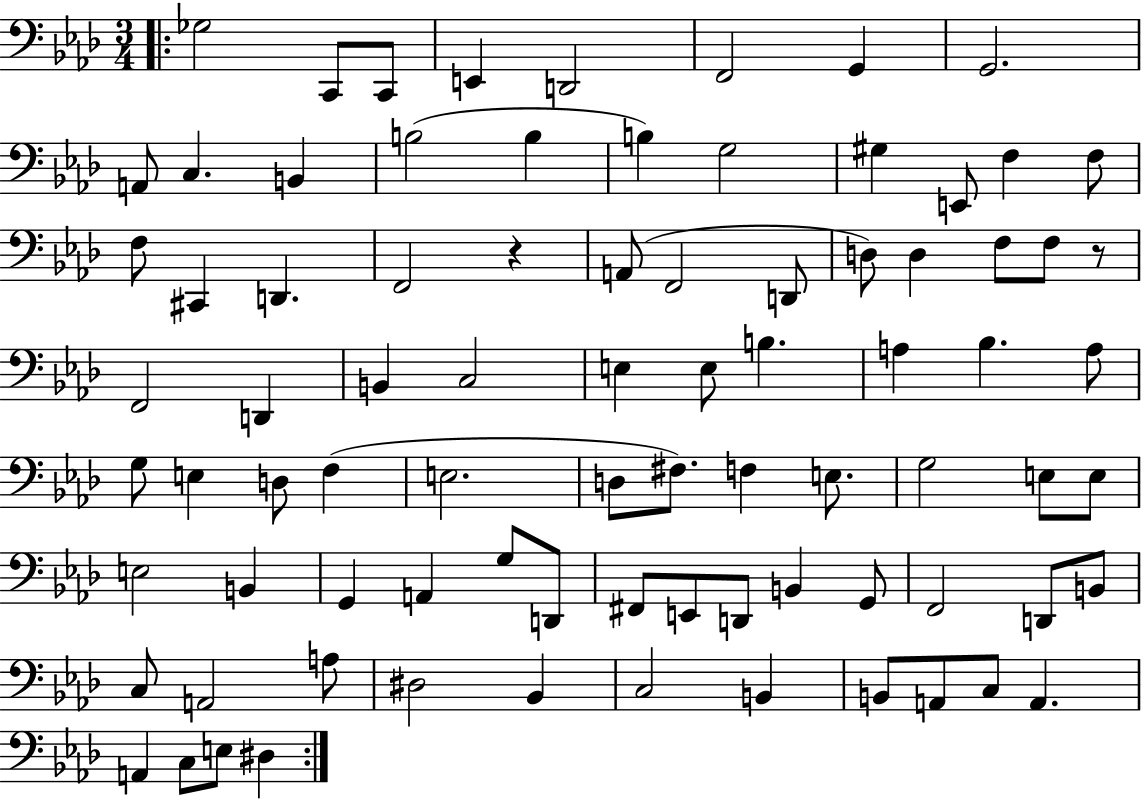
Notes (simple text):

Gb3/h C2/e C2/e E2/q D2/h F2/h G2/q G2/h. A2/e C3/q. B2/q B3/h B3/q B3/q G3/h G#3/q E2/e F3/q F3/e F3/e C#2/q D2/q. F2/h R/q A2/e F2/h D2/e D3/e D3/q F3/e F3/e R/e F2/h D2/q B2/q C3/h E3/q E3/e B3/q. A3/q Bb3/q. A3/e G3/e E3/q D3/e F3/q E3/h. D3/e F#3/e. F3/q E3/e. G3/h E3/e E3/e E3/h B2/q G2/q A2/q G3/e D2/e F#2/e E2/e D2/e B2/q G2/e F2/h D2/e B2/e C3/e A2/h A3/e D#3/h Bb2/q C3/h B2/q B2/e A2/e C3/e A2/q. A2/q C3/e E3/e D#3/q